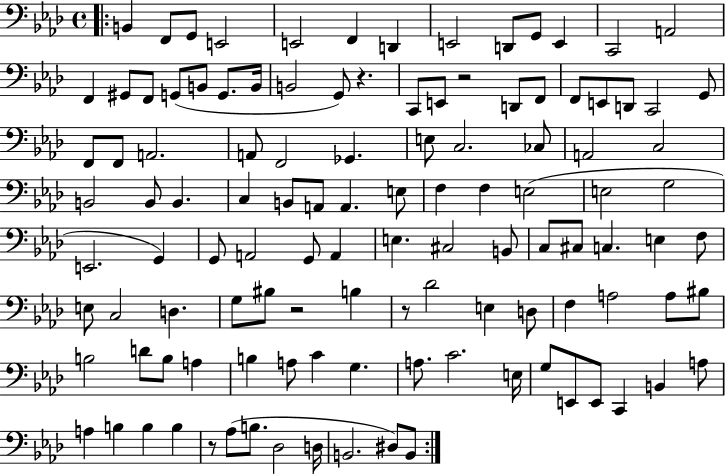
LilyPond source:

{
  \clef bass
  \time 4/4
  \defaultTimeSignature
  \key aes \major
  \repeat volta 2 { \bar ".|:" b,4 f,8 g,8 e,2 | e,2 f,4 d,4 | e,2 d,8 g,8 e,4 | c,2 a,2 | \break f,4 gis,8 f,8 g,8( b,8 g,8. b,16 | b,2 g,8) r4. | c,8 e,8 r2 d,8 f,8 | f,8 e,8 d,8 c,2 g,8 | \break f,8 f,8 a,2. | a,8 f,2 ges,4. | e8 c2. ces8 | a,2 c2 | \break b,2 b,8 b,4. | c4 b,8 a,8 a,4. e8 | f4 f4 e2( | e2 g2 | \break e,2. g,4) | g,8 a,2 g,8 a,4 | e4. cis2 b,8 | c8 cis8 c4. e4 f8 | \break e8 c2 d4. | g8 bis8 r2 b4 | r8 des'2 e4 d8 | f4 a2 a8 bis8 | \break b2 d'8 b8 a4 | b4 a8 c'4 g4. | a8. c'2. e16 | g8 e,8 e,8 c,4 b,4 a8 | \break a4 b4 b4 b4 | r8 aes8( b8. des2 d16 | b,2. dis8) b,8 | }
}